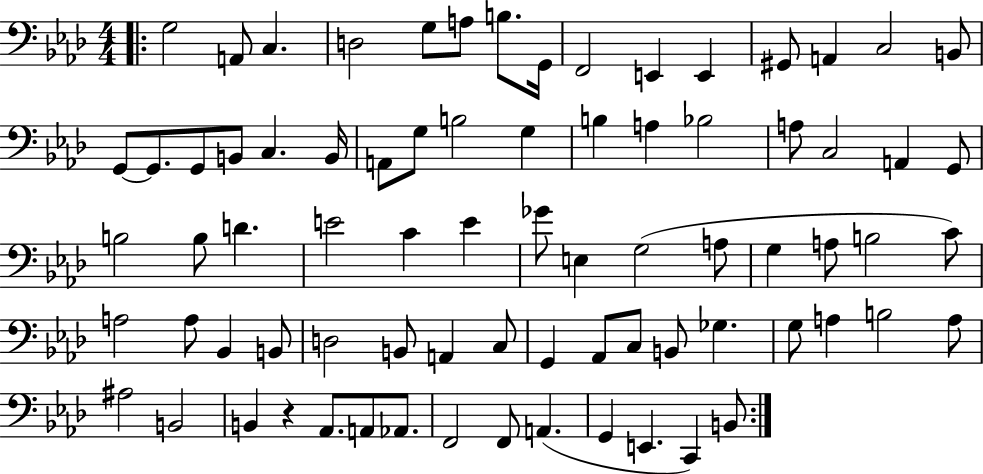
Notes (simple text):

G3/h A2/e C3/q. D3/h G3/e A3/e B3/e. G2/s F2/h E2/q E2/q G#2/e A2/q C3/h B2/e G2/e G2/e. G2/e B2/e C3/q. B2/s A2/e G3/e B3/h G3/q B3/q A3/q Bb3/h A3/e C3/h A2/q G2/e B3/h B3/e D4/q. E4/h C4/q E4/q Gb4/e E3/q G3/h A3/e G3/q A3/e B3/h C4/e A3/h A3/e Bb2/q B2/e D3/h B2/e A2/q C3/e G2/q Ab2/e C3/e B2/e Gb3/q. G3/e A3/q B3/h A3/e A#3/h B2/h B2/q R/q Ab2/e. A2/e Ab2/e. F2/h F2/e A2/q. G2/q E2/q. C2/q B2/e